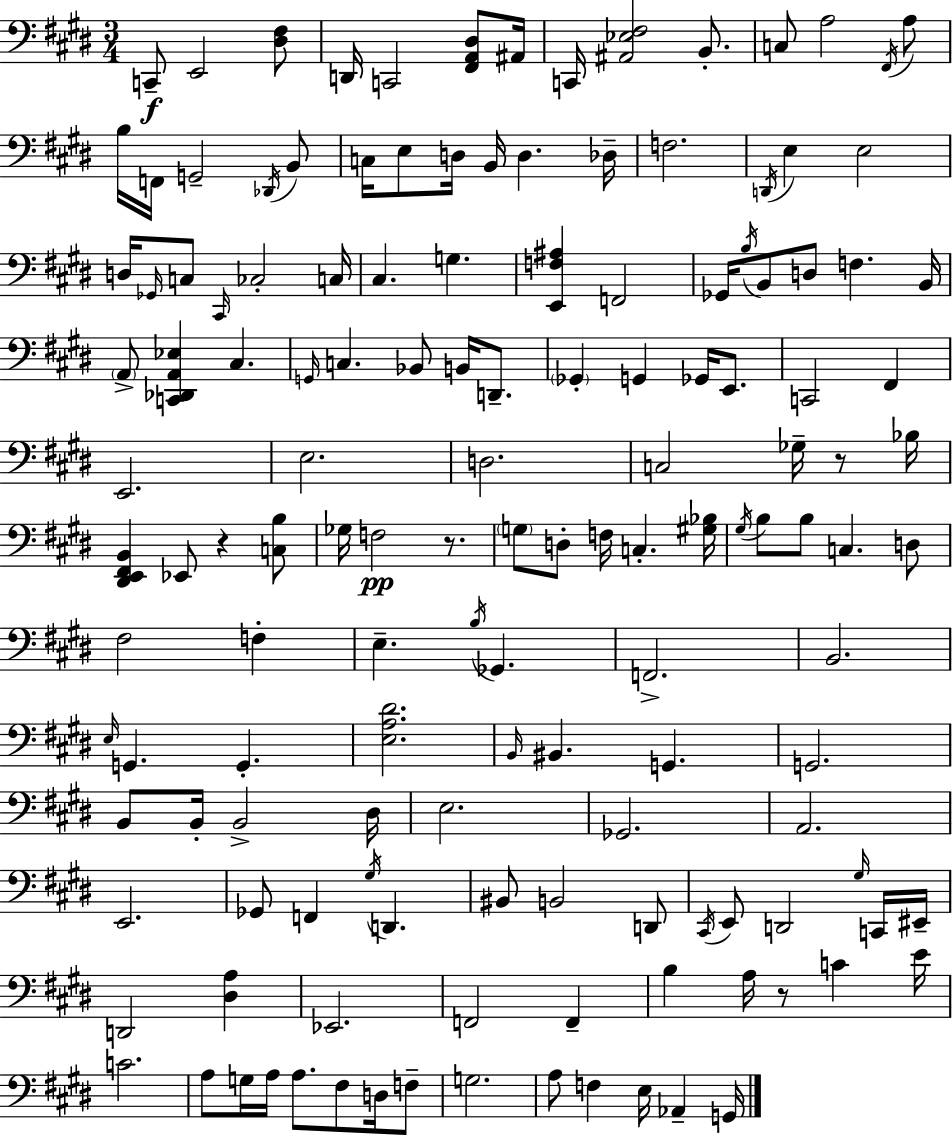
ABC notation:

X:1
T:
M:3/4
L:1/8
K:E clef=bass
!f!!tenuto!=C,, E,,4 [D,F,] | =D,,/2 =C,,4 [F,,A,,^D,] ^A,,/2 | =C,,/2 [^A,,_E,F,]4 .B,,3/2 | =C, A,4 {/F,,/2} A, |
B,/2 =F,,/2 !tenuto!=G,,4 {/_D,,/2} B,, | =C,/2 E, =D,/2 B,,/2 =D,3 !tenuto!_D,/2 | =F,6 | {/=D,,/2} E,2 E,4 |
=D,/2 {_G,,/2} =C, {^C,,/2} ._C,4 =C,/2 | C,3 =G,3 | [E,,=F,^A,]2 =F,,4 | _G,,/2 {/B,/2} B,, =D, =F,3 B,,/2 |
!accent!A,, [=C,,_D,,A,,_E,]2 ^C,3 | {=G,,/2} =C,3 _B,, =B,,/2 !tenuto!=D,,3/2 | ._G,,2 =G,,2 _G,,/2 E,,3/2 | =C,,4 F,,2 |
E,,6 | E,6 | =D,6 | =C,4 !tenuto!_G,/2 z _B,/2 |
[D,,E,,F,,B,,]2 _E,, z2 [=C,B,] | _G,/2 !pp!=F,4 z3/2 | =G, .=D, =F,/2 .=C,3 [^G,_B,]/2 | {/G,/2} B, B, =C,3 =D, |
F,4 .=F,2 | !tenuto!E,3 {/B,/2} _G,,3 | !accent!=F,,6 | B,,6 |
{E,/2} =G,,3 .=G,,3 | [E,A,D]6 | {B,,/2} ^B,,3 =G,,3 | =G,,6 |
B,, .B,,/2 !accent!B,,4 D,/2 | E,6 | _G,,6 | A,,6 |
E,,6 | _G,, =F,,2 {/^G,/2} =D,,3 | ^B,, =B,,4 =D,, | {/C,,/2} E,, =D,,4 {G,/2} =C,,/2 !tenuto!^E,,/2 |
=D,,4 [^D,A,]2 | _E,,6 | =F,,4 !tenuto!=F,,2 | B,2 A,/2 z =C2 E/2 |
=C6 | A, =G,/2 A,/2 A,3/2 F, =D,/2 !tenuto!=F, | =G,6 | A, =F,2 E,/2 !tenuto!_A,,2 =G,,/2 |]